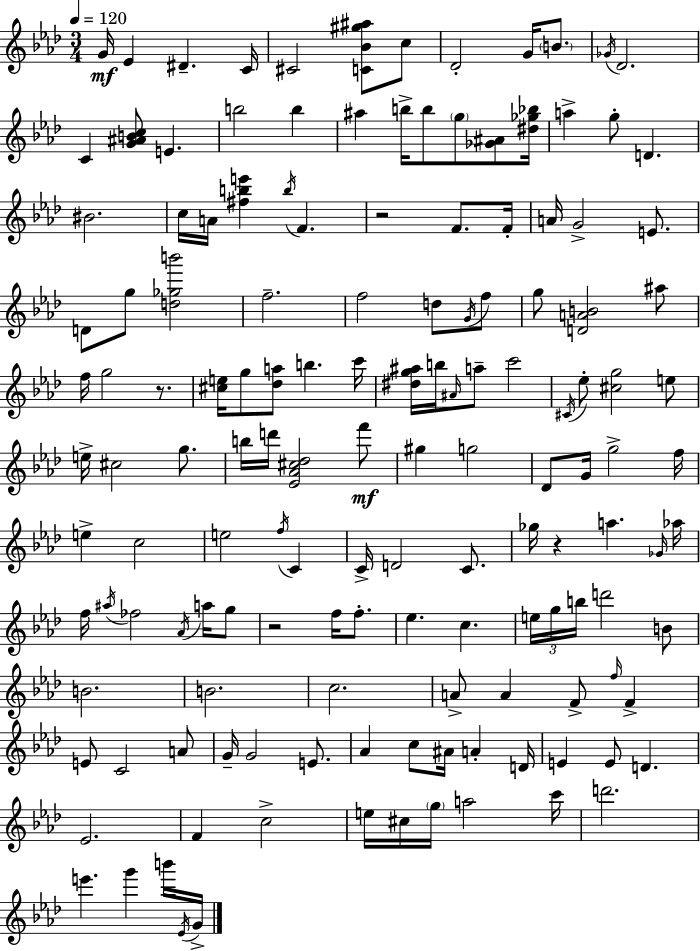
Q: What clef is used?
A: treble